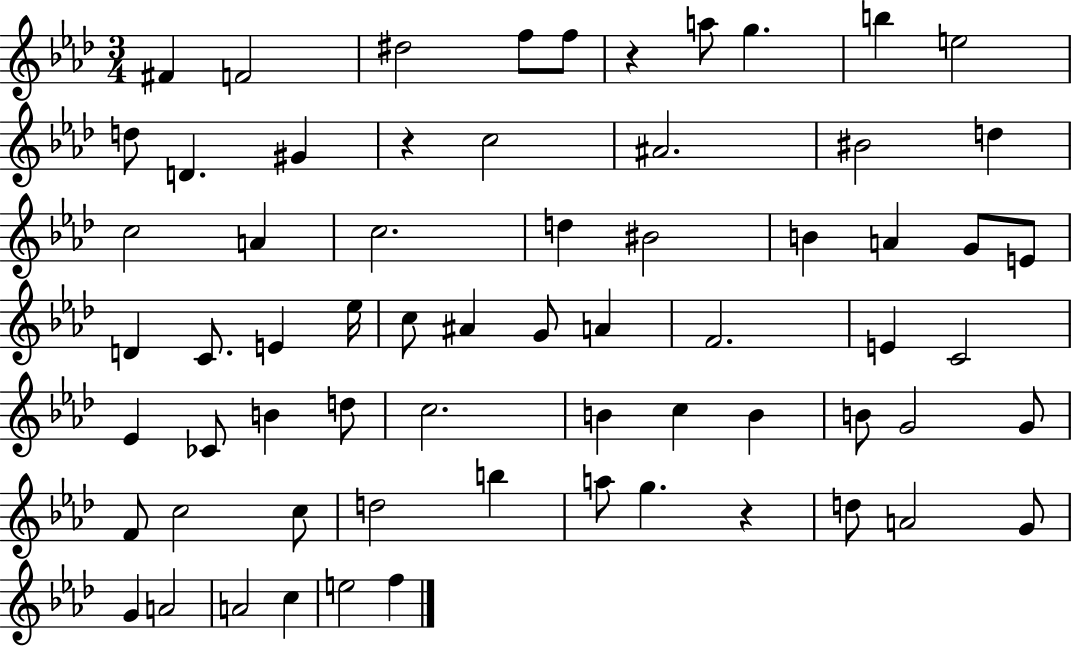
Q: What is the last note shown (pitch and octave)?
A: F5